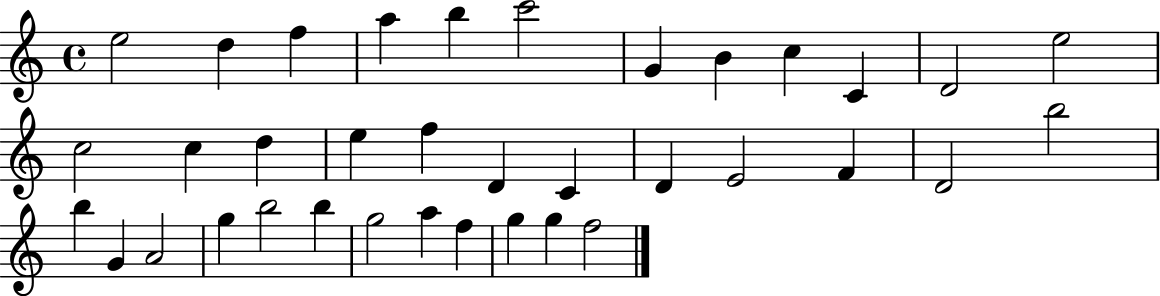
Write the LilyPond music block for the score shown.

{
  \clef treble
  \time 4/4
  \defaultTimeSignature
  \key c \major
  e''2 d''4 f''4 | a''4 b''4 c'''2 | g'4 b'4 c''4 c'4 | d'2 e''2 | \break c''2 c''4 d''4 | e''4 f''4 d'4 c'4 | d'4 e'2 f'4 | d'2 b''2 | \break b''4 g'4 a'2 | g''4 b''2 b''4 | g''2 a''4 f''4 | g''4 g''4 f''2 | \break \bar "|."
}